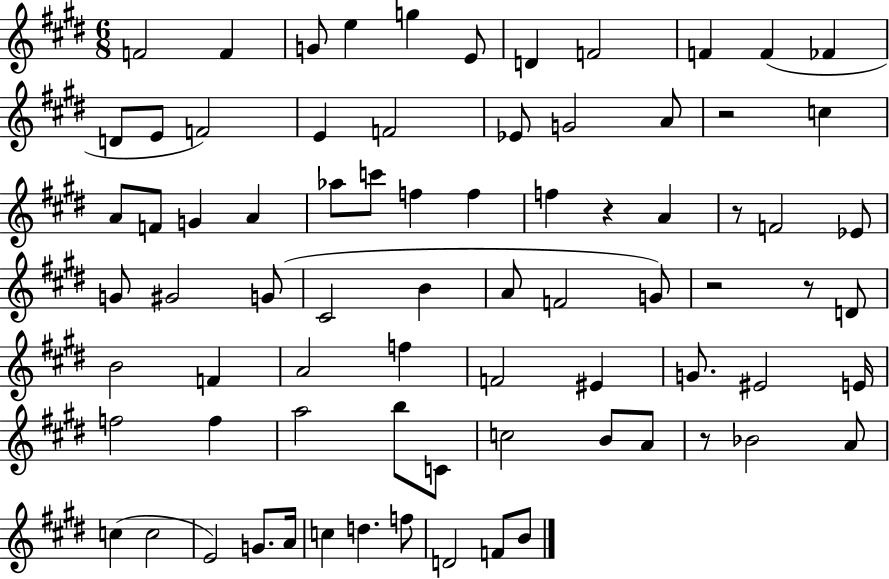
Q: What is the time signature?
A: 6/8